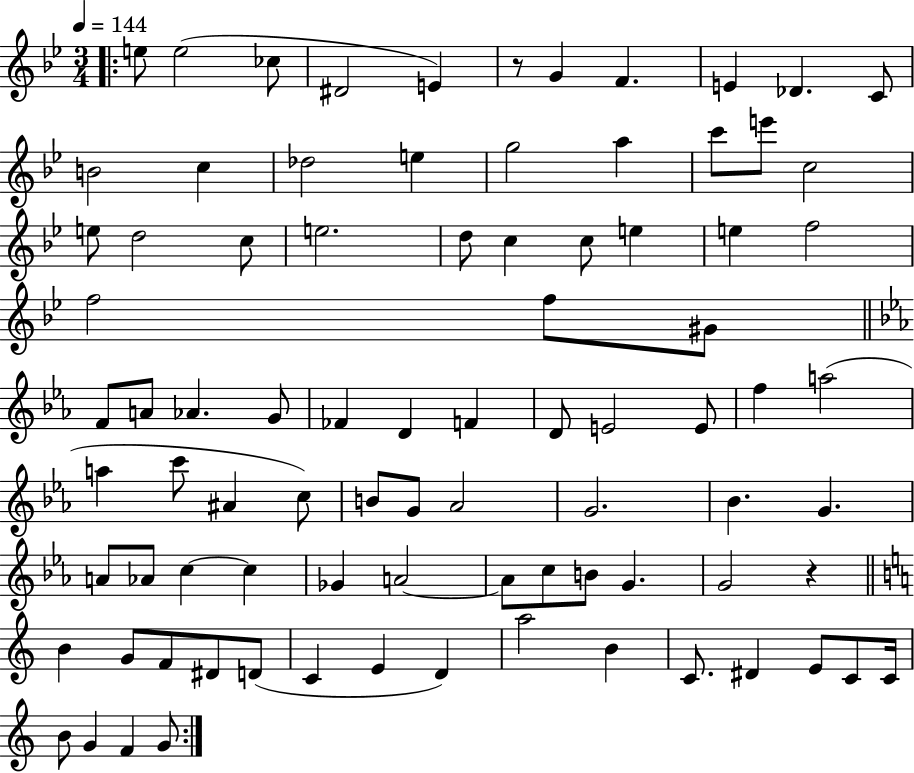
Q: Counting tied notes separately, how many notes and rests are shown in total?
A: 86